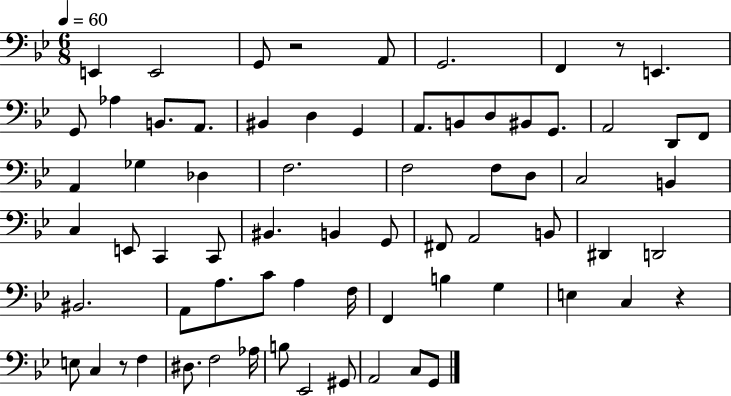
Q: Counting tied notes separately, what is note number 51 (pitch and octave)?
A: B3